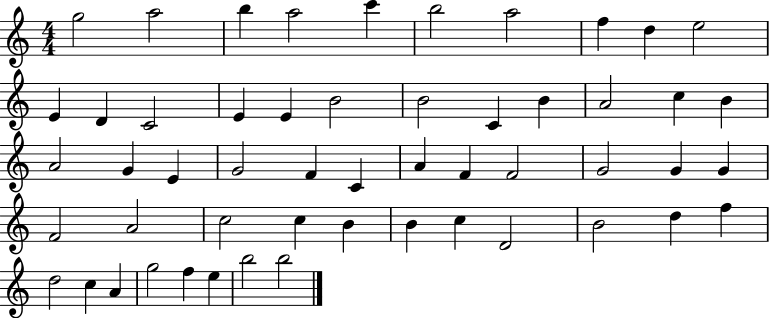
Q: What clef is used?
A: treble